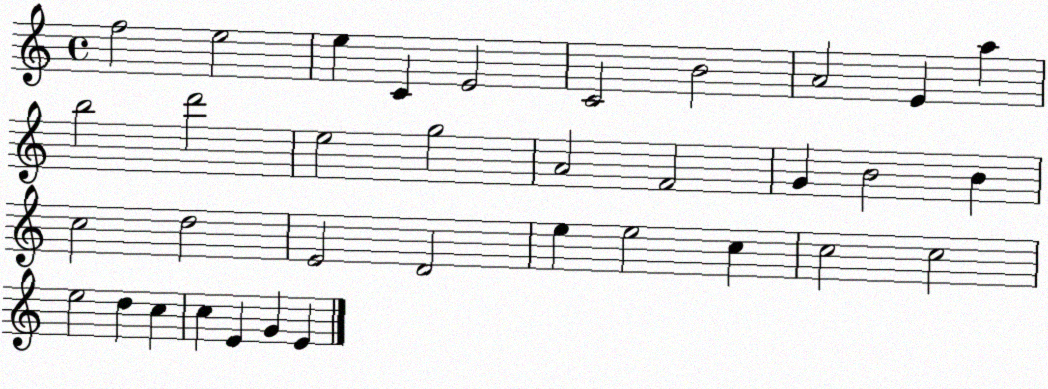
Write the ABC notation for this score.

X:1
T:
M:C
L:1/8
K:C
f4 e4 | e2 C2 E4 | C4 B4 | A4 E2 a2 |
b4 d'4 | e4 g4 | A4 F4 | G2 B4 B2 |
c4 d4 | E4 D4 | e2 e4 c2 | c4 c4 |
e4 d2 c2 | c2 E2 G2 E2 |]